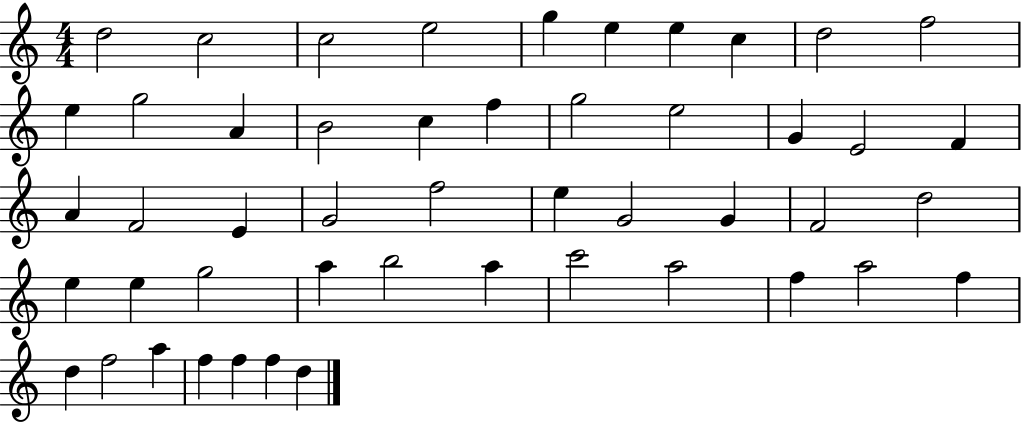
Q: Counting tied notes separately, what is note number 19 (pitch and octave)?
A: G4